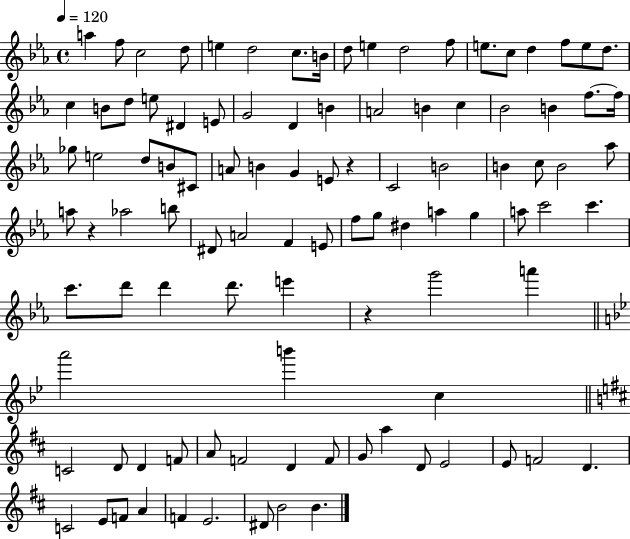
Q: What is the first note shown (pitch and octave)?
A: A5